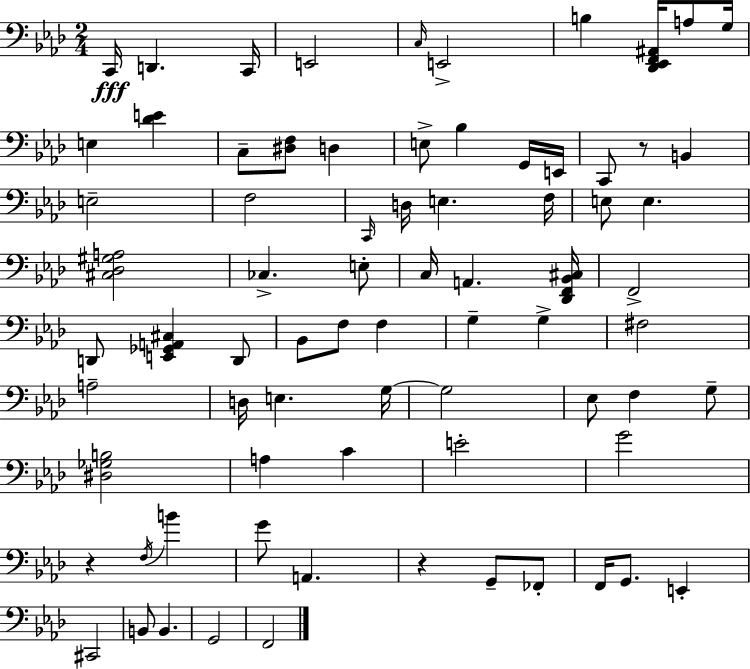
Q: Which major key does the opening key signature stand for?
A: Ab major